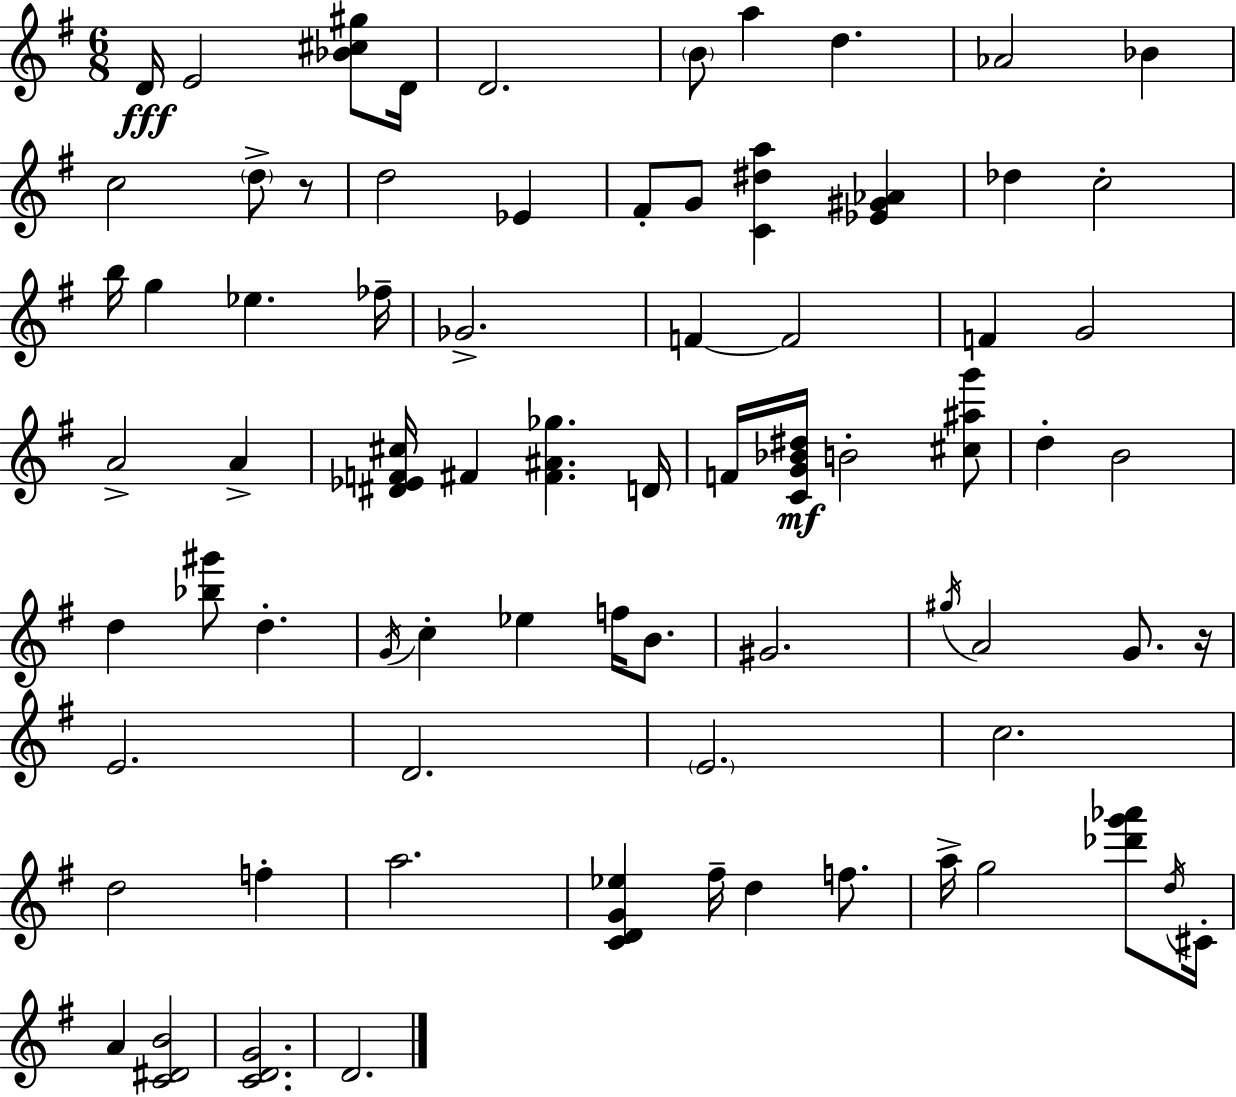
D4/s E4/h [Bb4,C#5,G#5]/e D4/s D4/h. B4/e A5/q D5/q. Ab4/h Bb4/q C5/h D5/e R/e D5/h Eb4/q F#4/e G4/e [C4,D#5,A5]/q [Eb4,G#4,Ab4]/q Db5/q C5/h B5/s G5/q Eb5/q. Fb5/s Gb4/h. F4/q F4/h F4/q G4/h A4/h A4/q [D#4,Eb4,F4,C#5]/s F#4/q [F#4,A#4,Gb5]/q. D4/s F4/s [C4,G4,Bb4,D#5]/s B4/h [C#5,A#5,G6]/e D5/q B4/h D5/q [Bb5,G#6]/e D5/q. {G4/s} C5/q Eb5/q F5/s B4/e. G#4/h. {G#5/s} A4/h G4/e. R/s E4/h. D4/h. E4/h. C5/h. D5/h F5/q A5/h. [C4,D4,G4,Eb5]/q F#5/s D5/q F5/e. A5/s G5/h [Db6,G6,Ab6]/e {D5/s} C#4/s A4/q [C4,D#4,B4]/h [C4,D4,G4]/h. D4/h.